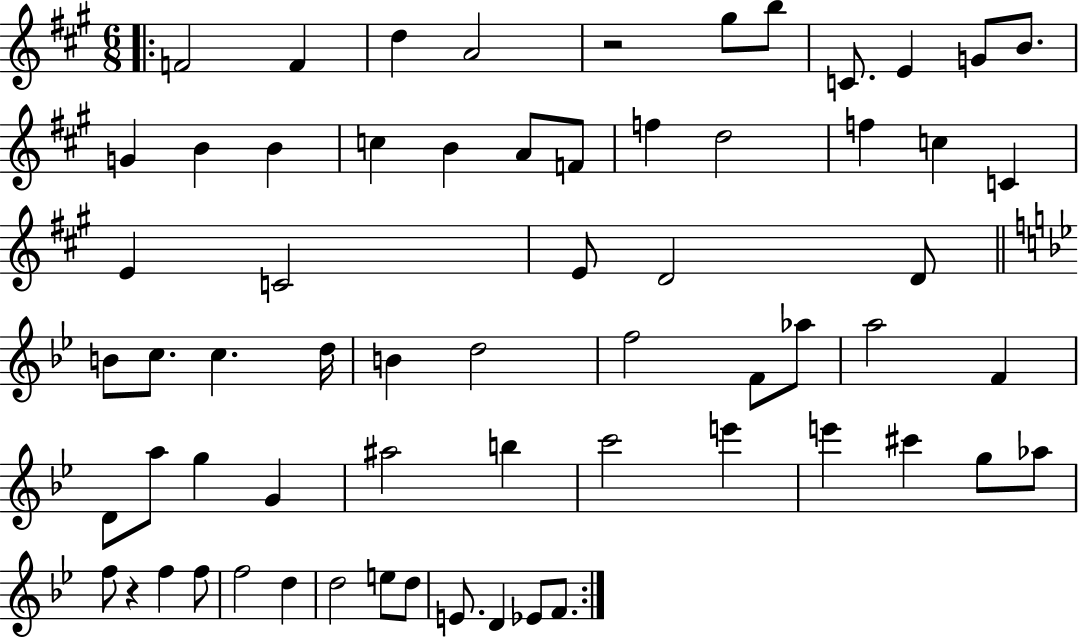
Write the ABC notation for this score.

X:1
T:
M:6/8
L:1/8
K:A
|: =F4 =F2 | d2 A4 | z4 g b | =C3/2 E2 =G B3/2 |
=G2 B2 B2 | =c2 B2 A =F | =f2 d4 | =f2 =c2 =C2 |
E2 =C4 | E D4 D ||
K:Gm
=B c3/2 c3 d/2 | =B2 d4 | f4 F _a | a4 F2 |
D a g2 G2 | ^a4 =b2 | c'4 =e'2 | =e'2 ^c'2 g _a |
f z2 f2 f | f4 d2 | d4 =e d | =E3/2 D2 _E F3/2 :|